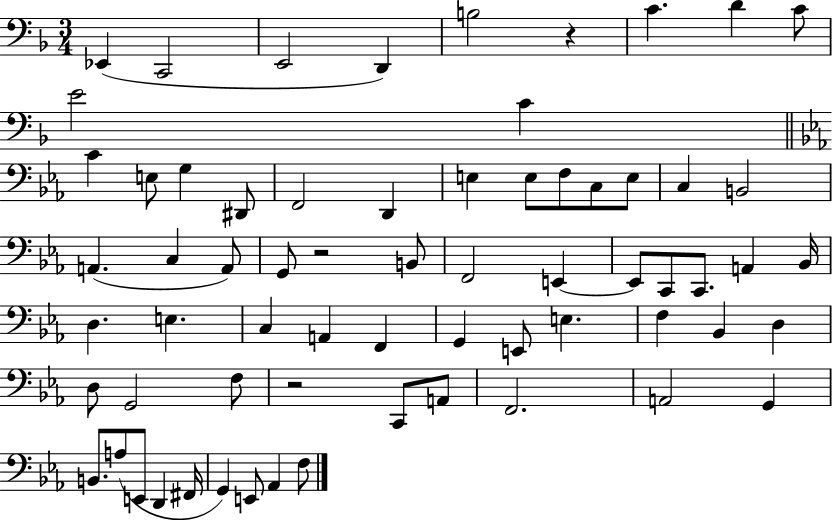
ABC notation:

X:1
T:
M:3/4
L:1/8
K:F clef=bass
(_E,,2 C,,4 | E,,4 D,,2) | =B,4 z2 | C3 D2 C |
E4 C2 ||
K:Eb clef=bass
C2 =E, G,2 ^D,, | F,,4 D,,2 | =E,2 =E, F, C, =E, | C,2 =B,,4 |
(=A,,3 C,2 =A,,) | G,, z4 =B,, | F,,4 =E,,2- | =E,, C,, C,,3/2 =A,,2 B,,/2 |
D,3 =E,3 | C,2 =A,,2 F,,2 | G,,2 =E,, =E,3 | F,2 B,,2 D,2 |
D, G,,4 F, | z4 C,, =A,, | F,,6 | =A,,4 G,,2 |
=B,,3/2 (=A, =E,, D,,2 ^F,,/2 | G,,2) =E,, A,,2 F, |]